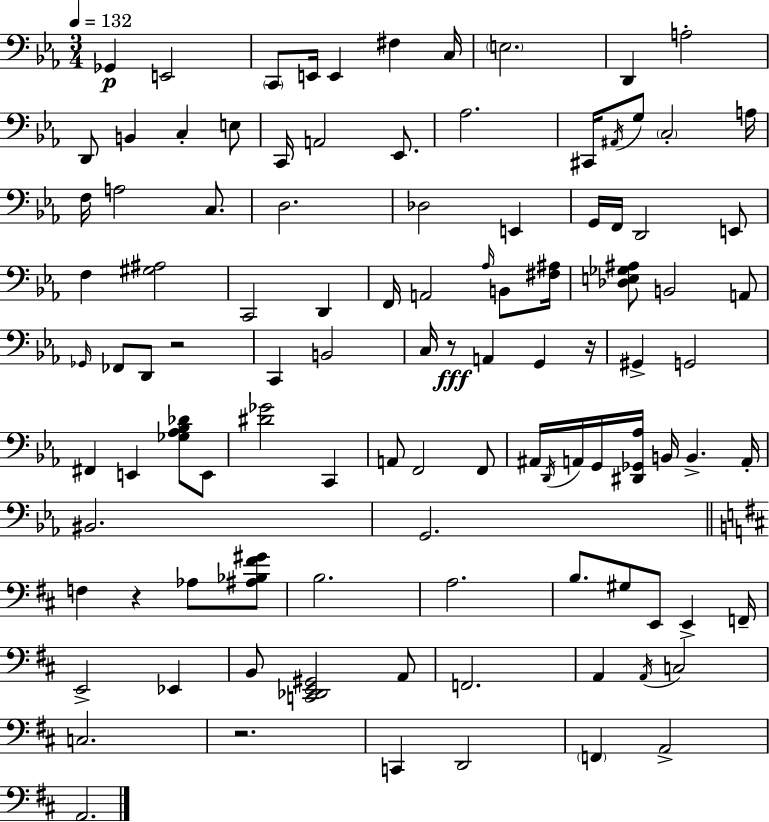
{
  \clef bass
  \numericTimeSignature
  \time 3/4
  \key ees \major
  \tempo 4 = 132
  ges,4\p e,2 | \parenthesize c,8 e,16 e,4 fis4 c16 | \parenthesize e2. | d,4 a2-. | \break d,8 b,4 c4-. e8 | c,16 a,2 ees,8. | aes2. | cis,16 \acciaccatura { ais,16 } g8 \parenthesize c2-. a16 | \break f16 a2 c8. | d2. | des2 e,4 | g,16 f,16 d,2 e,8 | \break f4 <gis ais>2 | c,2 d,4 | f,16 a,2 \grace { aes16 } b,8 <fis ais>16 | <des e ges ais>8 b,2 a,8 | \break \grace { ges,16 } fes,8 d,8 r2 | c,4 b,2 | c16 r8\fff a,4 g,4 r16 | gis,4-> g,2 | \break fis,4 e,4 <ges aes bes des'>8 e,8 | <dis' ges'>2 c,4 | a,8 f,2 f,8 | ais,16 \acciaccatura { d,16 } a,16 g,16 <dis, ges, aes>16 b,16 b,4.-> a,16-. | \break bis,2. | g,2. | \bar "||" \break \key d \major f4 r4 aes8 <ais bes fis' gis'>8 | b2. | a2. | b8. gis8 e,8 e,4-> f,16-- | \break e,2-> ees,4 | b,8 <c, des, e, gis,>2 a,8 | f,2. | a,4 \acciaccatura { a,16 } c2 | \break c2. | r2. | c,4 d,2 | \parenthesize f,4 a,2-> | \break a,2. | \bar "|."
}